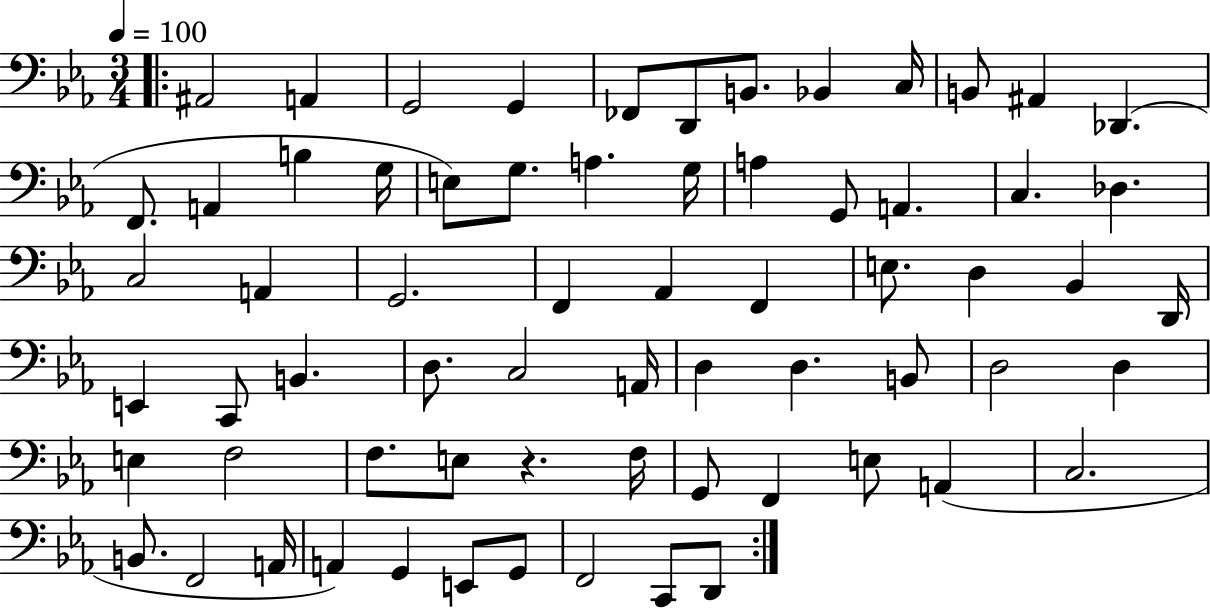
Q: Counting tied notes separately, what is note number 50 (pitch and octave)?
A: E3